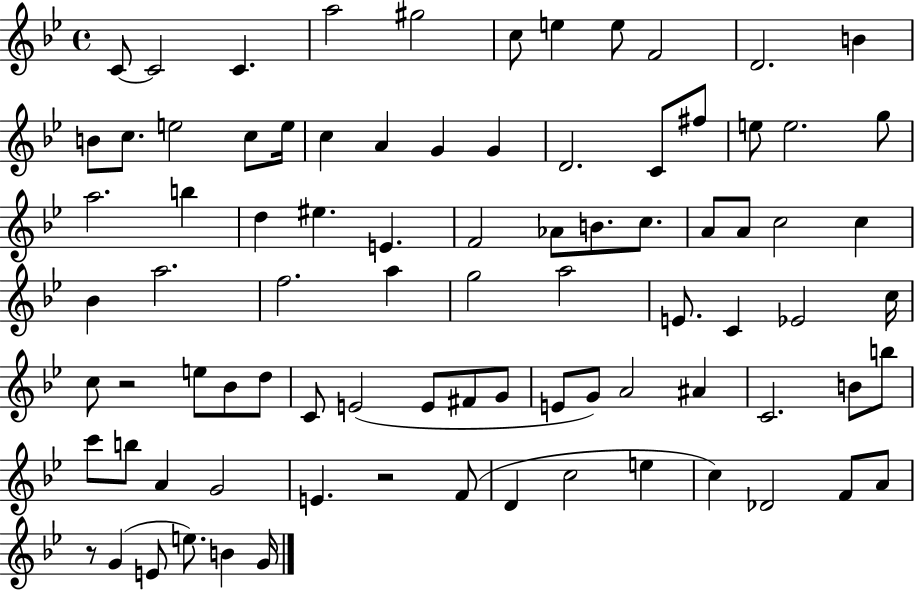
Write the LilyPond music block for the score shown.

{
  \clef treble
  \time 4/4
  \defaultTimeSignature
  \key bes \major
  c'8~ c'2 c'4. | a''2 gis''2 | c''8 e''4 e''8 f'2 | d'2. b'4 | \break b'8 c''8. e''2 c''8 e''16 | c''4 a'4 g'4 g'4 | d'2. c'8 fis''8 | e''8 e''2. g''8 | \break a''2. b''4 | d''4 eis''4. e'4. | f'2 aes'8 b'8. c''8. | a'8 a'8 c''2 c''4 | \break bes'4 a''2. | f''2. a''4 | g''2 a''2 | e'8. c'4 ees'2 c''16 | \break c''8 r2 e''8 bes'8 d''8 | c'8 e'2( e'8 fis'8 g'8 | e'8 g'8) a'2 ais'4 | c'2. b'8 b''8 | \break c'''8 b''8 a'4 g'2 | e'4. r2 f'8( | d'4 c''2 e''4 | c''4) des'2 f'8 a'8 | \break r8 g'4( e'8 e''8.) b'4 g'16 | \bar "|."
}